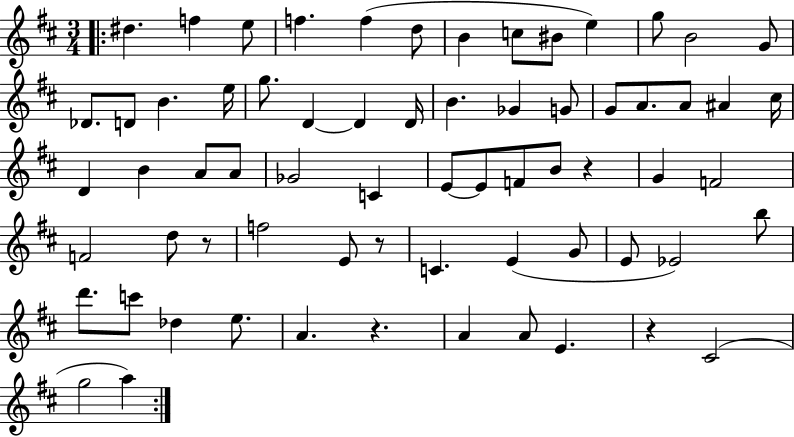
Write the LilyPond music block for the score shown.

{
  \clef treble
  \numericTimeSignature
  \time 3/4
  \key d \major
  \repeat volta 2 { \bar ".|:" dis''4. f''4 e''8 | f''4. f''4( d''8 | b'4 c''8 bis'8 e''4) | g''8 b'2 g'8 | \break des'8. d'8 b'4. e''16 | g''8. d'4~ d'4 d'16 | b'4. ges'4 g'8 | g'8 a'8. a'8 ais'4 cis''16 | \break d'4 b'4 a'8 a'8 | ges'2 c'4 | e'8~ e'8 f'8 b'8 r4 | g'4 f'2 | \break f'2 d''8 r8 | f''2 e'8 r8 | c'4. e'4( g'8 | e'8 ees'2) b''8 | \break d'''8. c'''8 des''4 e''8. | a'4. r4. | a'4 a'8 e'4. | r4 cis'2( | \break g''2 a''4) | }
}